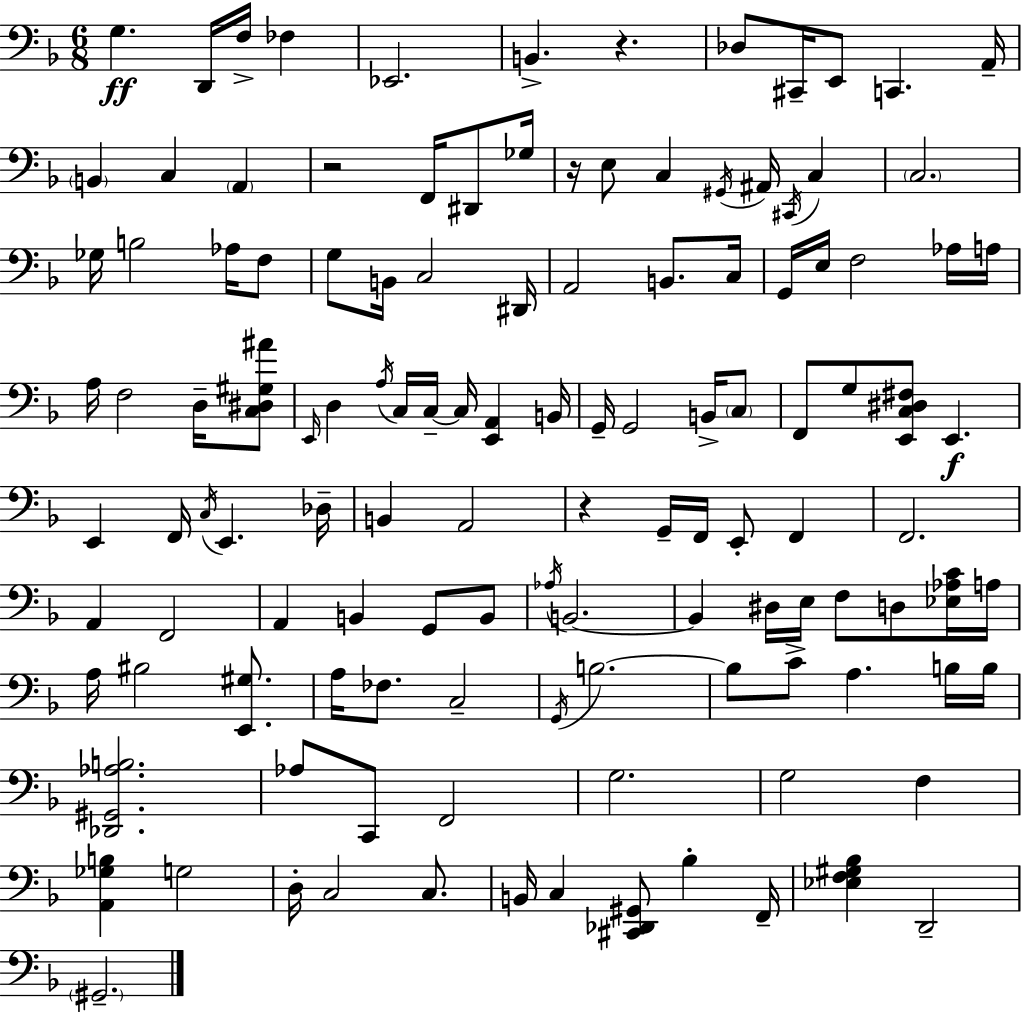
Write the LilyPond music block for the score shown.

{
  \clef bass
  \numericTimeSignature
  \time 6/8
  \key d \minor
  g4.\ff d,16 f16-> fes4 | ees,2. | b,4.-> r4. | des8 cis,16-- e,8 c,4. a,16-- | \break \parenthesize b,4 c4 \parenthesize a,4 | r2 f,16 dis,8 ges16 | r16 e8 c4 \acciaccatura { gis,16 } ais,16 \acciaccatura { cis,16 } c4 | \parenthesize c2. | \break ges16 b2 aes16 f8 | g8 b,16 c2 dis,16 | a,2 b,8. c16 | g,16 e16 f2 aes16 a16 | \break a16 f2 d16-- <c dis gis ais'>8 | \grace { e,16 } d4 \acciaccatura { a16 } c16 c16--~ c16 <e, a,>4 b,16 | g,16-- g,2 b,16-> \parenthesize c8 | f,8 g8 <e, c dis fis>8 e,4.\f | \break e,4 f,16 \acciaccatura { c16 } e,4. des16-- | b,4 a,2 | r4 g,16-- f,16 e,8-. f,4 | f,2. | \break a,4 f,2 | a,4 b,4 g,8 b,8 | \acciaccatura { aes16 } b,2.~ | b,4 dis16 e16 f8 d8 <ees aes c'>16 a16 | \break a16 bis2 <e, gis>8. | a16 fes8. c2-- | \acciaccatura { g,16 } b2.~ | b8 c'8-> a4. b16 b16 | \break <des, gis, aes b>2. | aes8 c,8 f,2 | g2. | g2 f4 | \break <a, ges b>4 g2 | d16-. c2 c8. | b,16 c4 <cis, des, gis,>8 bes4-. f,16-- | <ees f gis bes>4 d,2-- | \break \parenthesize gis,2.-- | \bar "|."
}